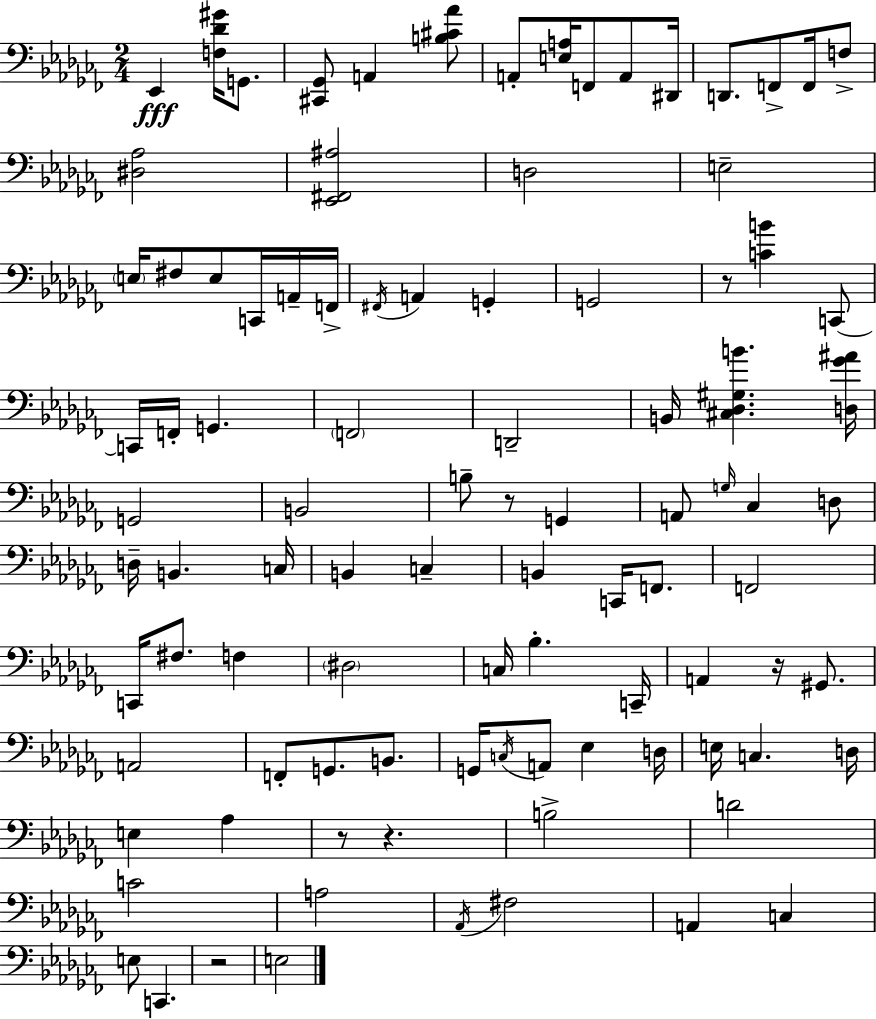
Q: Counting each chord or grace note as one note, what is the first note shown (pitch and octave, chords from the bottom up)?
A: Eb2